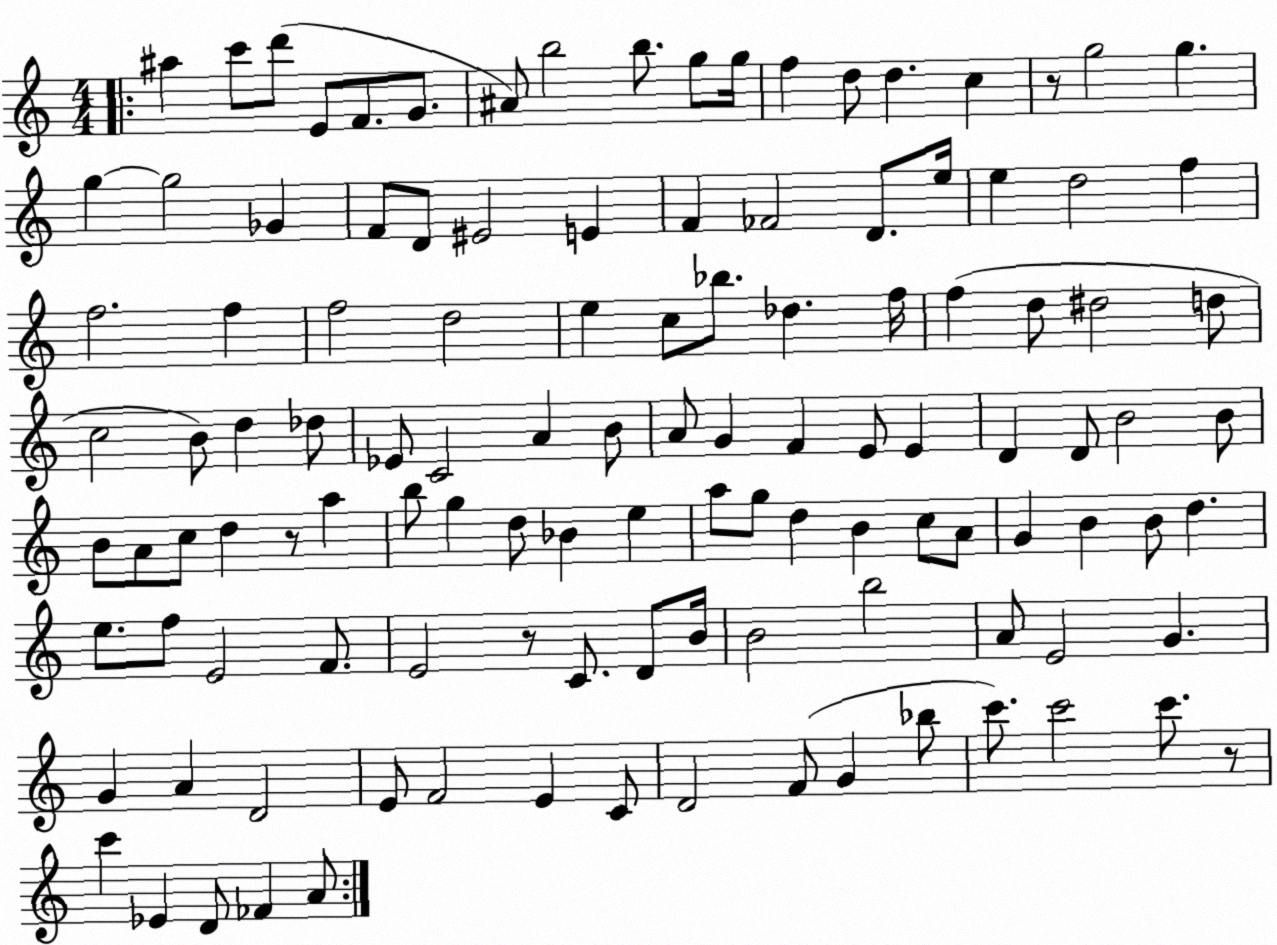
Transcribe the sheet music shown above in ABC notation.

X:1
T:
M:4/4
L:1/8
K:C
|: ^a2 c' (d' E F3/2 G3/2 | ^A) b4 b3/2 g g/2 | f2 d d3 c2 | z g4 g3 |
g2- g4 _G2 | F D ^E4 =E2 | F2 _F4 D3/2 e/2 | e2 d4 f2 |
f6 f2 | f4 d4 | e2 c _b3/2 _d3 f/2 | (f2 d ^d4 =d |
c4 B) d2 _d | _E C4 A2 B | A G2 F2 E E2 | D2 D B4 B |
B A c d2 z a2 | b g2 d _B2 e2 | a g d2 B2 c A | G2 B2 B d3 |
e3/2 f E4 F3/2 | E4 z C3/2 D B/2 | B4 b4 | A E4 G3 |
G2 A2 D4 | E F4 E2 C | D4 (F G2 _b | c'3/2) c'4 c'3/2 z |
c'2 _E2 D _F2 A :|